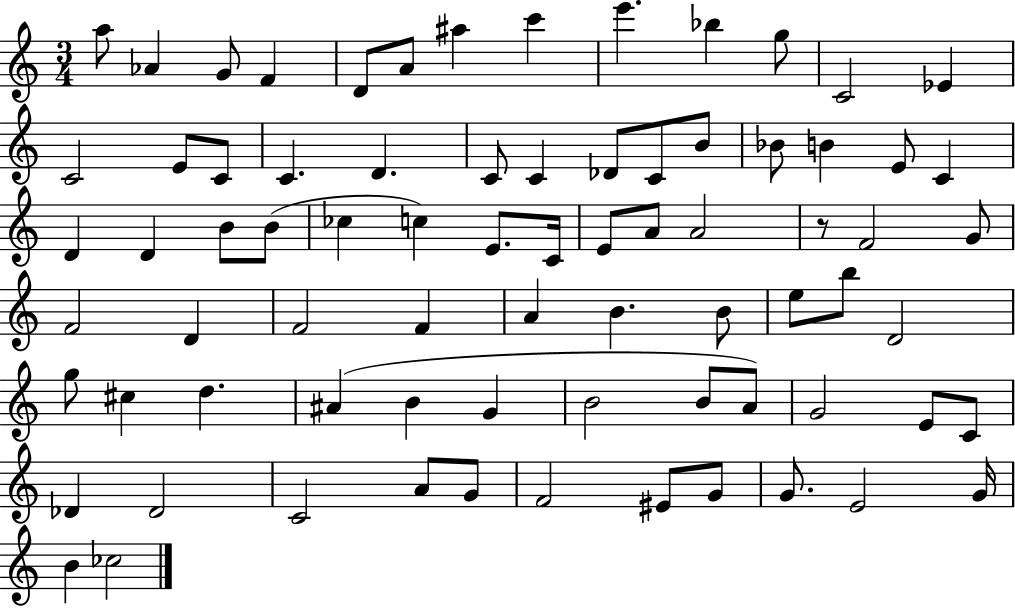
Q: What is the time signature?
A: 3/4